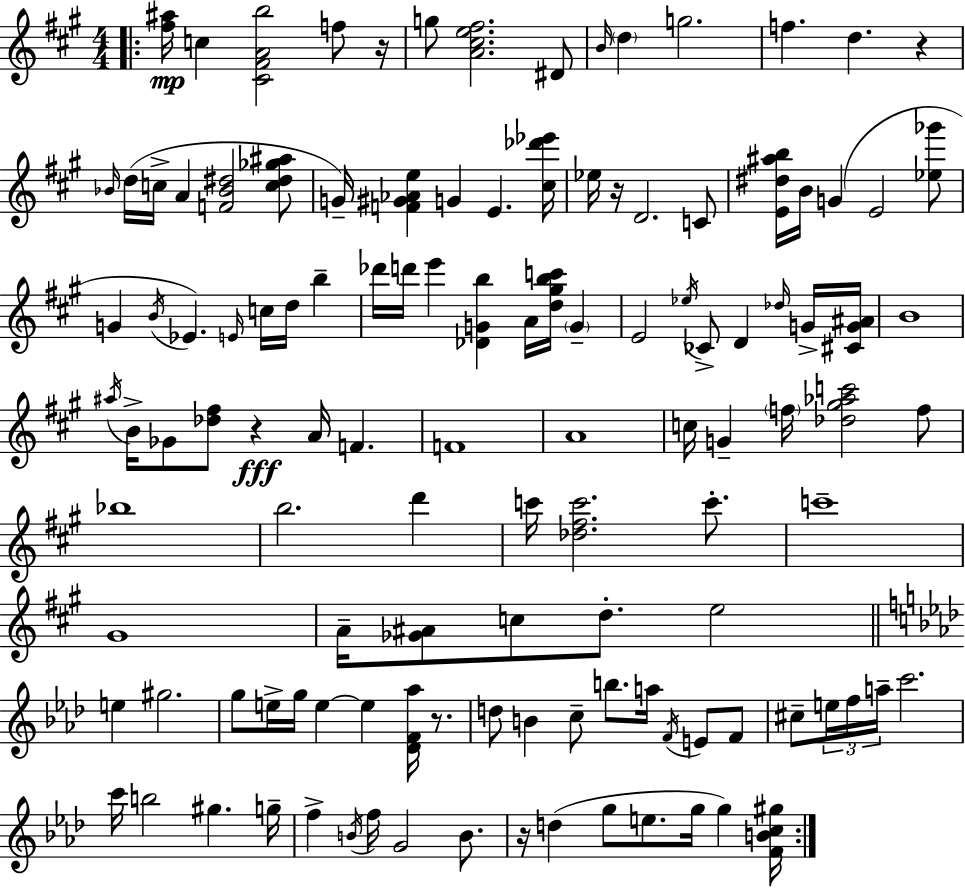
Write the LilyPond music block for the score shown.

{
  \clef treble
  \numericTimeSignature
  \time 4/4
  \key a \major
  \repeat volta 2 { \bar ".|:" <fis'' ais''>16\mp c''4 <cis' fis' a' b''>2 f''8 r16 | g''8 <a' cis'' e'' fis''>2. dis'8 | \grace { b'16 } \parenthesize d''4 g''2. | f''4. d''4. r4 | \break \grace { bes'16 } d''16( c''16-> a'4 <f' bes' dis''>2 <c'' dis'' ges'' ais''>8 | g'16--) <f' gis' aes' e''>4 g'4 e'4. <cis'' des''' ees'''>16 | ees''16 r16 d'2. c'8 | <e' dis'' ais'' b''>16 b'16 g'4( e'2 <ees'' ges'''>8 | \break g'4 \acciaccatura { b'16 }) ees'4. \grace { e'16 } c''16 d''16 b''4-- | des'''16 d'''16 e'''4 <des' g' b''>4 a'16 <d'' gis'' b'' c'''>16 \parenthesize g'4-- | e'2 \acciaccatura { ees''16 } ces'8-> d'4 \grace { des''16 } g'16-> <cis' g' ais'>16 | b'1 | \break \acciaccatura { ais''16 } b'16-> ges'8 <des'' fis''>8 r4\fff a'16 f'4. | f'1 | a'1 | c''16 g'4-- \parenthesize f''16 <des'' gis'' aes'' c'''>2 f''8 | \break bes''1 | b''2. d'''4 | c'''16 <des'' fis'' c'''>2. c'''8.-. | c'''1-- | \break gis'1 | a'16-- <ges' ais'>8 c''8 d''8.-. e''2 | \bar "||" \break \key aes \major e''4 gis''2. | g''8 e''16-> g''16 e''4~ e''4 <des' f' aes''>16 r8. | d''8 b'4 c''8-- b''8. a''16 \acciaccatura { f'16 } e'8 f'8 | cis''8-- \tuplet 3/2 { e''16 f''16 a''16-- } c'''2. | \break c'''16 b''2 gis''4. g''16-- | f''4-> \acciaccatura { b'16 } f''16 g'2 b'8. | r16 d''4( g''8 e''8. g''16 g''4) <f' b' c'' gis''>16 | }
}